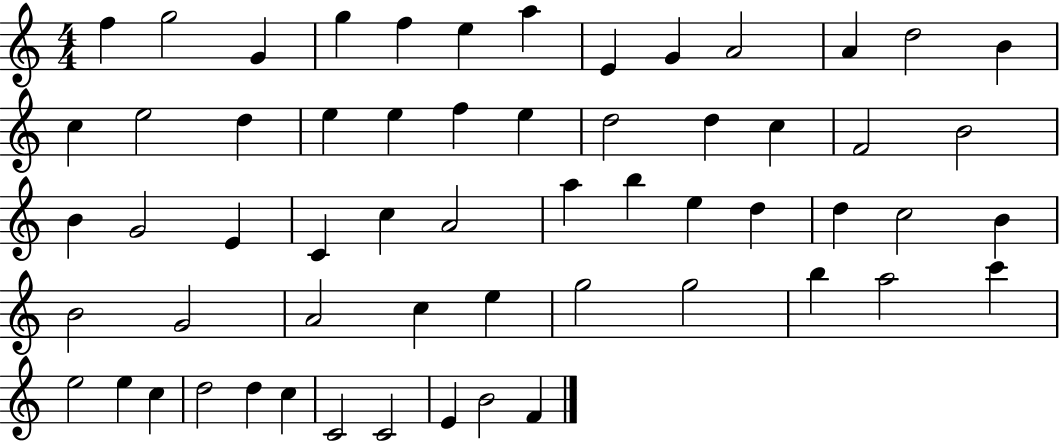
{
  \clef treble
  \numericTimeSignature
  \time 4/4
  \key c \major
  f''4 g''2 g'4 | g''4 f''4 e''4 a''4 | e'4 g'4 a'2 | a'4 d''2 b'4 | \break c''4 e''2 d''4 | e''4 e''4 f''4 e''4 | d''2 d''4 c''4 | f'2 b'2 | \break b'4 g'2 e'4 | c'4 c''4 a'2 | a''4 b''4 e''4 d''4 | d''4 c''2 b'4 | \break b'2 g'2 | a'2 c''4 e''4 | g''2 g''2 | b''4 a''2 c'''4 | \break e''2 e''4 c''4 | d''2 d''4 c''4 | c'2 c'2 | e'4 b'2 f'4 | \break \bar "|."
}